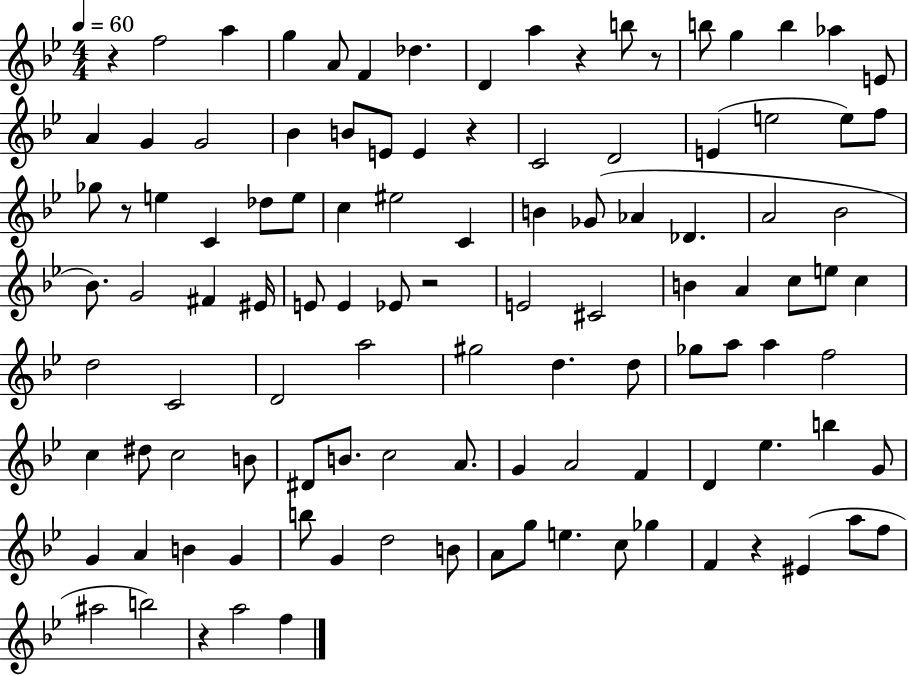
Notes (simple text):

R/q F5/h A5/q G5/q A4/e F4/q Db5/q. D4/q A5/q R/q B5/e R/e B5/e G5/q B5/q Ab5/q E4/e A4/q G4/q G4/h Bb4/q B4/e E4/e E4/q R/q C4/h D4/h E4/q E5/h E5/e F5/e Gb5/e R/e E5/q C4/q Db5/e E5/e C5/q E#5/h C4/q B4/q Gb4/e Ab4/q Db4/q. A4/h Bb4/h Bb4/e. G4/h F#4/q E#4/s E4/e E4/q Eb4/e R/h E4/h C#4/h B4/q A4/q C5/e E5/e C5/q D5/h C4/h D4/h A5/h G#5/h D5/q. D5/e Gb5/e A5/e A5/q F5/h C5/q D#5/e C5/h B4/e D#4/e B4/e. C5/h A4/e. G4/q A4/h F4/q D4/q Eb5/q. B5/q G4/e G4/q A4/q B4/q G4/q B5/e G4/q D5/h B4/e A4/e G5/e E5/q. C5/e Gb5/q F4/q R/q E#4/q A5/e F5/e A#5/h B5/h R/q A5/h F5/q